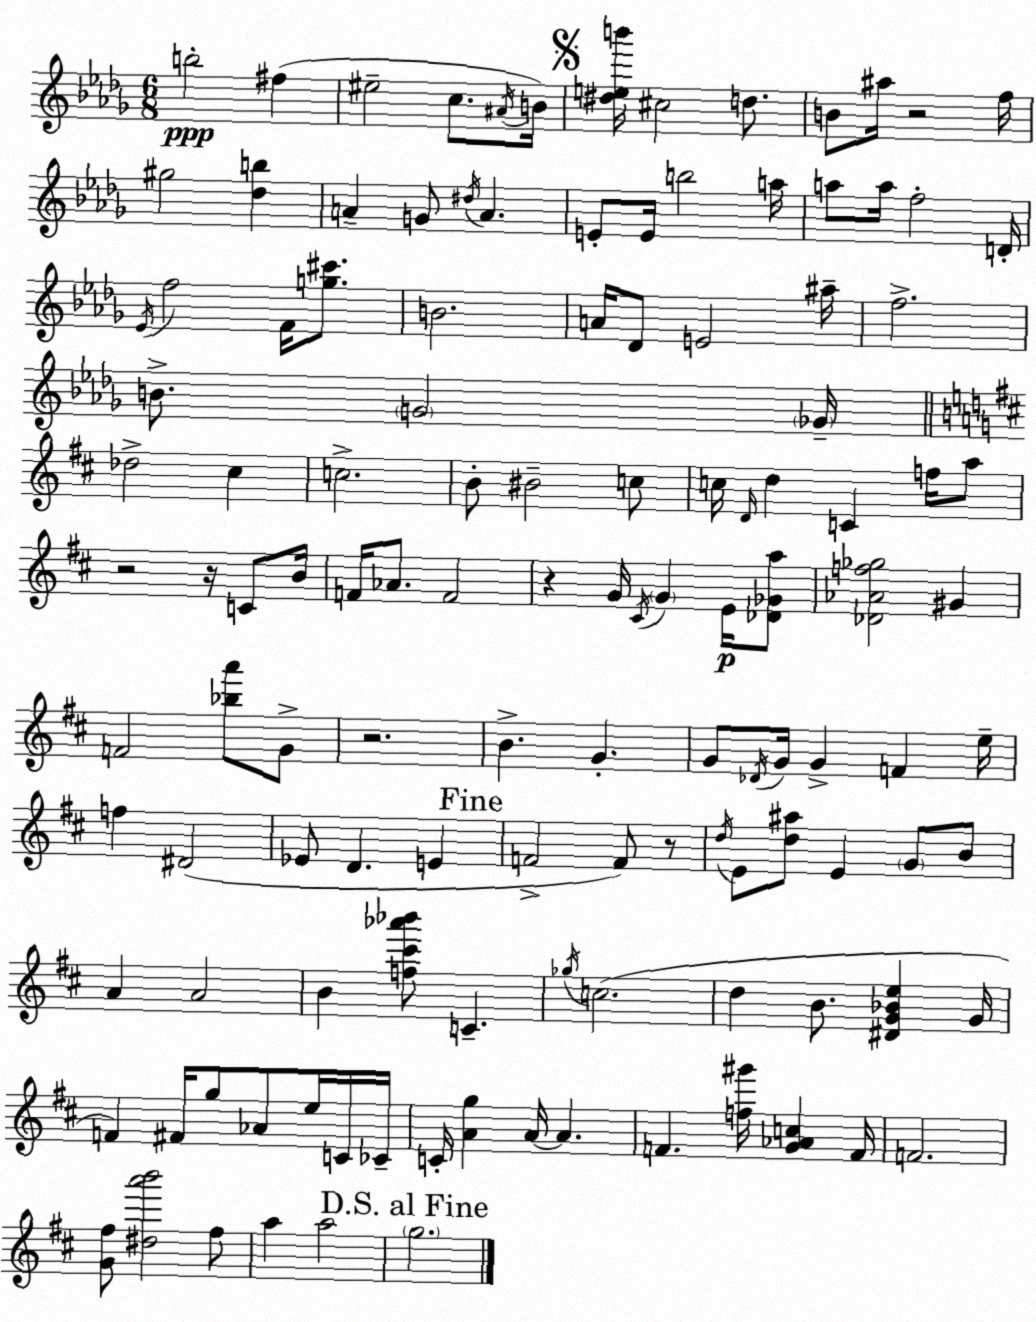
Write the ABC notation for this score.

X:1
T:
M:6/8
L:1/8
K:Bbm
!ppp!.=b4 (^f2 | !tenuto!^e4 c3/2 {/^A/2} =B/2) !segno!| [^d=e=b']/2 ^c4 =d3/2 | =B ^a/2 z4 f/2 |
^g4 [d=b]2 | !tenuto!=A2 =G {/^d/2} =A3 | .=E =E/2 =b4 =a/2 | =a =a/2 .f4 .=D/2 |
{/E/2} f4 F/2 [=g^c']3/2 | =B6 | =A/2 D =E4 !tenuto!^a/2 | !accent!f6 |
!accent!=B3/2 =G4 !tenuto!_G/2 ||
K:D
!accent!_d4 c2 | !accent!=c6 | .B !tenuto!^B4 =c | =c/2 {D/2} d2 =C2 =f/2 a |
z4 z/2 =C B/2 | =F/2 _A3/2 =F4 | z2 G/2 {/C/2} G2 !p!E/2 [_D_Ga] | [_D_A=f_g]4 ^G2 |
=F4 [_ba'] !accent!G | z6 | !accent!B3 .G3 | G {/_D/2} G/2 !accent!G2 =F2 !tenuto!e/2 |
=f2 (^D4 | _E D3 =E2 "^Fine"| !accent!=F4 =F) z | {/d/2} E [d^a] E2 G B |
A2 A4 | B2 [=fc'_a'_b'] !tenuto!=C3 | {/_g/2} (=c6 | d2 B3/2 [^DG_Be]2 G/2 |
=F2) ^F/2 g _A e/2 =C/2 !tenuto!_C/2 | .=C/2 [Ag]2 A/2- A3 | =F3 [=f^g']/2 [=G_A=c]2 =F/2 | =F6 |
[Gf] [^da'b']4 f | a2 a4 | g6 "^D.S. al Fine"|]